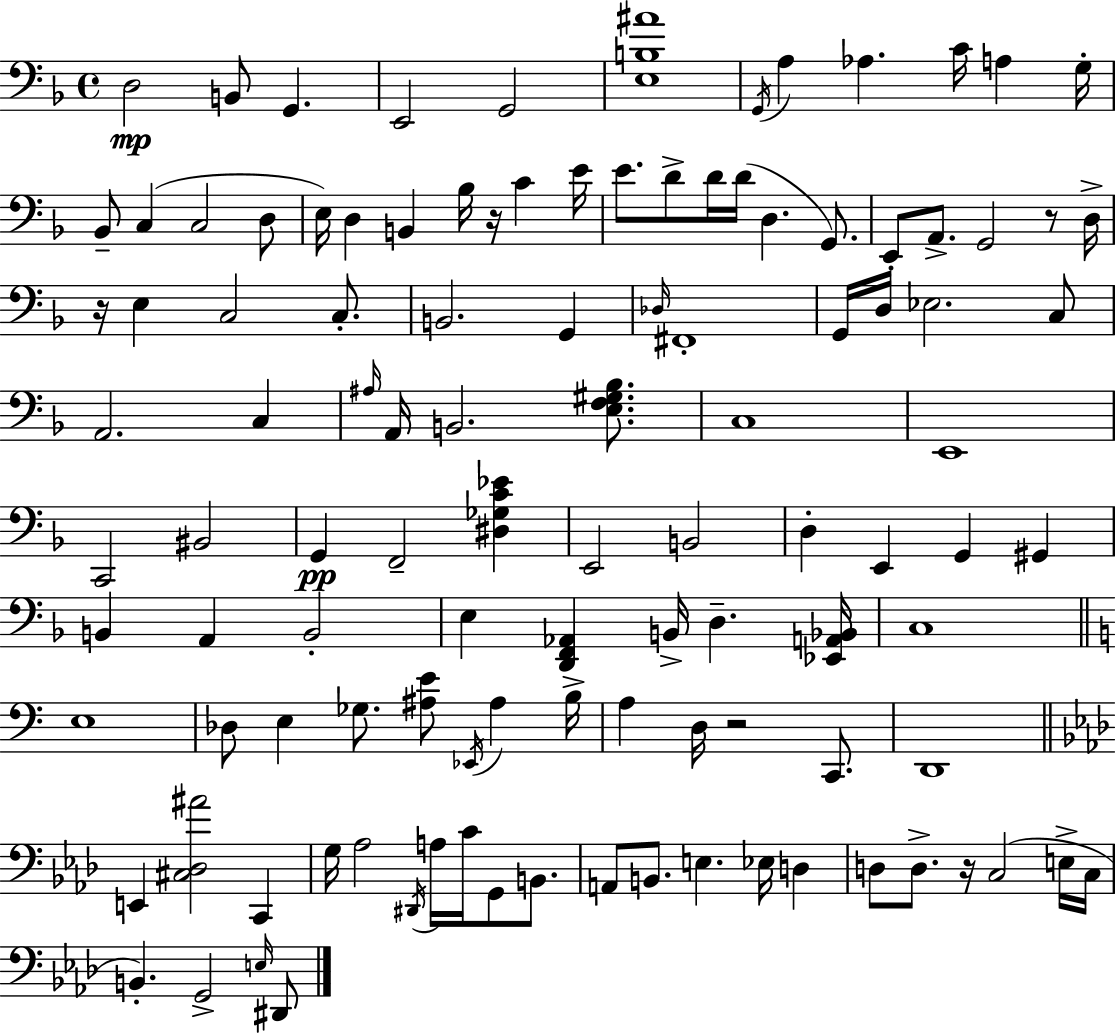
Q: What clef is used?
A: bass